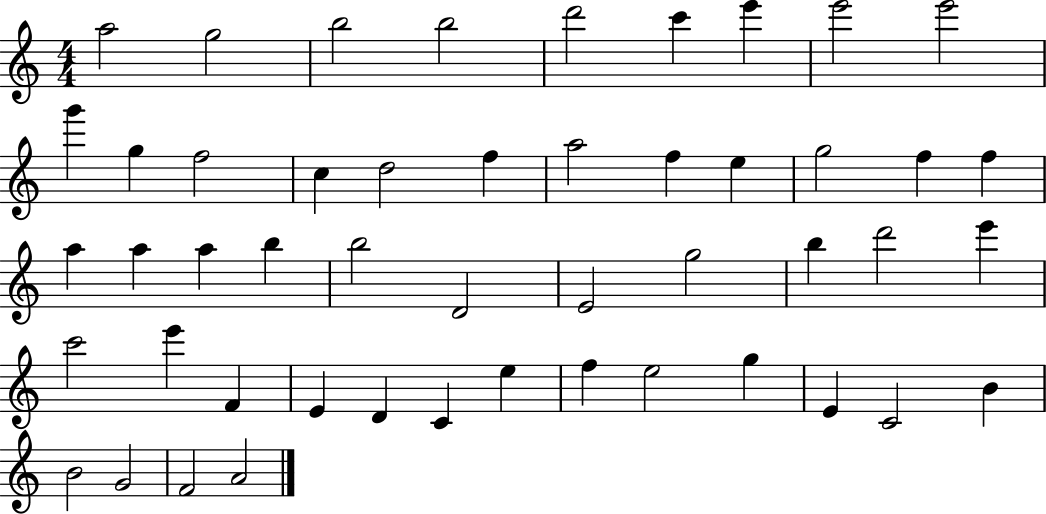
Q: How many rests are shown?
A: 0